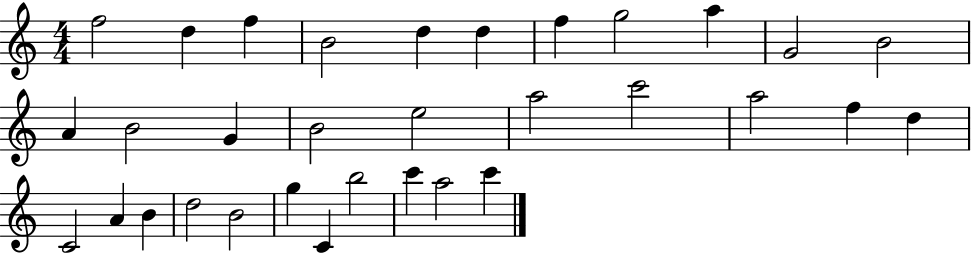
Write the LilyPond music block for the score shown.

{
  \clef treble
  \numericTimeSignature
  \time 4/4
  \key c \major
  f''2 d''4 f''4 | b'2 d''4 d''4 | f''4 g''2 a''4 | g'2 b'2 | \break a'4 b'2 g'4 | b'2 e''2 | a''2 c'''2 | a''2 f''4 d''4 | \break c'2 a'4 b'4 | d''2 b'2 | g''4 c'4 b''2 | c'''4 a''2 c'''4 | \break \bar "|."
}